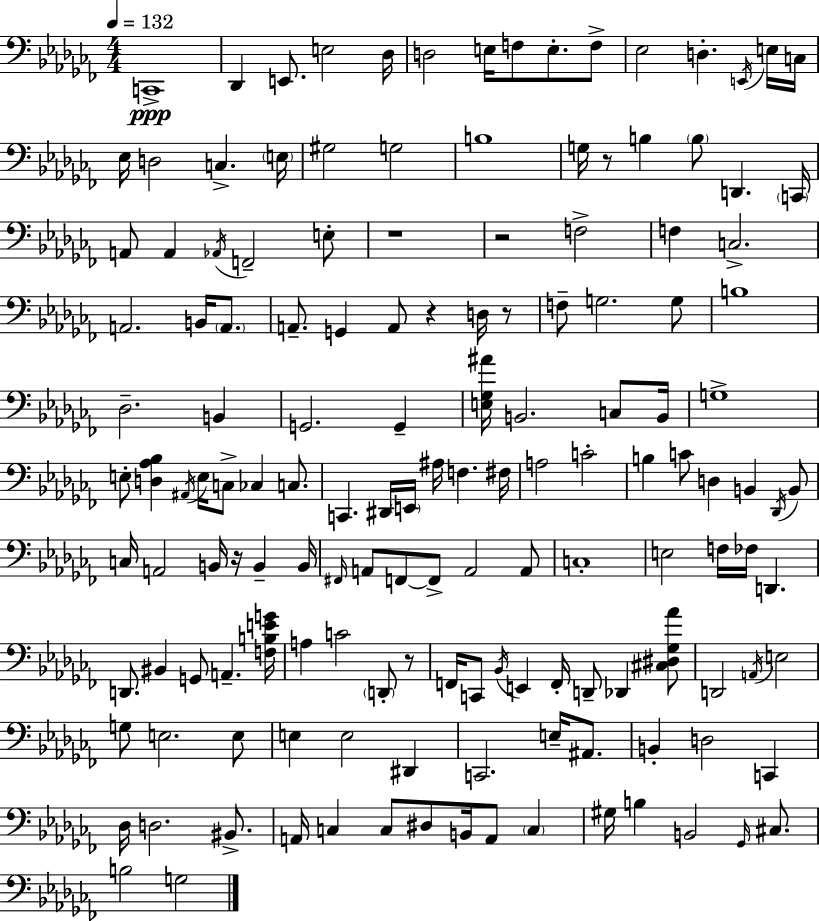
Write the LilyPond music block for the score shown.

{
  \clef bass
  \numericTimeSignature
  \time 4/4
  \key aes \minor
  \tempo 4 = 132
  c,1->\ppp | des,4 e,8. e2 des16 | d2 e16 f8 e8.-. f8-> | ees2 d4.-. \acciaccatura { e,16 } e16 c16 | \break ees16 d2 c4.-> \parenthesize e16 | gis2 g2 | b1 | g16 r8 b4 \parenthesize b8 d,4. \parenthesize c,16 | \break a,8 a,4 \acciaccatura { aes,16 } f,2-- e8-. | r1 | r2 f2-> | f4 c2.-> | \break a,2. b,16 \parenthesize a,8. | a,8.-- g,4 a,8 r4 d16 r8 | f8-- g2. g8 | b1 | \break des2.-- b,4 | g,2. g,4-- | <e ges ais'>16 b,2. c8 b,16 | g1-> | \break e8-. <d aes bes>4 \acciaccatura { ais,16 } e16 c8-> ces4 c8. | c,4. dis,16 \parenthesize e,16 ais16 f4. fis16 | a2 c'2-. | b4 c'8 d4 b,4 \acciaccatura { des,16 } b,8 | \break c16 a,2 b,16 r16 b,4-- b,16 | \grace { fis,16 } a,8 f,8~ f,8-> a,2 a,8 | c1-. | e2 f16 fes16 d,4. | \break d,8. bis,4 g,8 a,4.-- <f b e' g'>16 | a4 c'2 \parenthesize d,8-. r8 | f,16 c,8 \acciaccatura { bes,16 } e,4 f,16-. d,8-- des,4 <cis dis ges aes'>8 | d,2 \acciaccatura { a,16 } e2 | \break g8 e2. e8 | e4 e2 dis,4 | c,2. e16-- ais,8. | b,4-. d2 c,4 | \break des16 d2. bis,8.-> | a,16 c4 c8 dis8 b,16 a,8 \parenthesize c4 | gis16 b4 b,2 \grace { ges,16 } cis8. | b2 g2 | \break \bar "|."
}